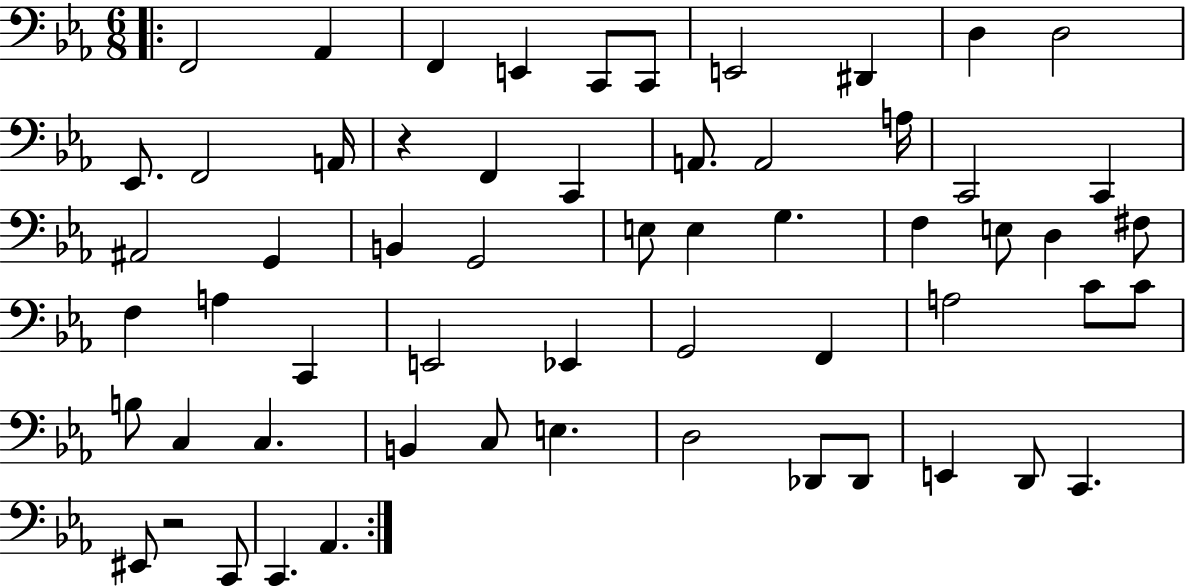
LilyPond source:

{
  \clef bass
  \numericTimeSignature
  \time 6/8
  \key ees \major
  \repeat volta 2 { \bar ".|:" f,2 aes,4 | f,4 e,4 c,8 c,8 | e,2 dis,4 | d4 d2 | \break ees,8. f,2 a,16 | r4 f,4 c,4 | a,8. a,2 a16 | c,2 c,4 | \break ais,2 g,4 | b,4 g,2 | e8 e4 g4. | f4 e8 d4 fis8 | \break f4 a4 c,4 | e,2 ees,4 | g,2 f,4 | a2 c'8 c'8 | \break b8 c4 c4. | b,4 c8 e4. | d2 des,8 des,8 | e,4 d,8 c,4. | \break eis,8 r2 c,8 | c,4. aes,4. | }
}